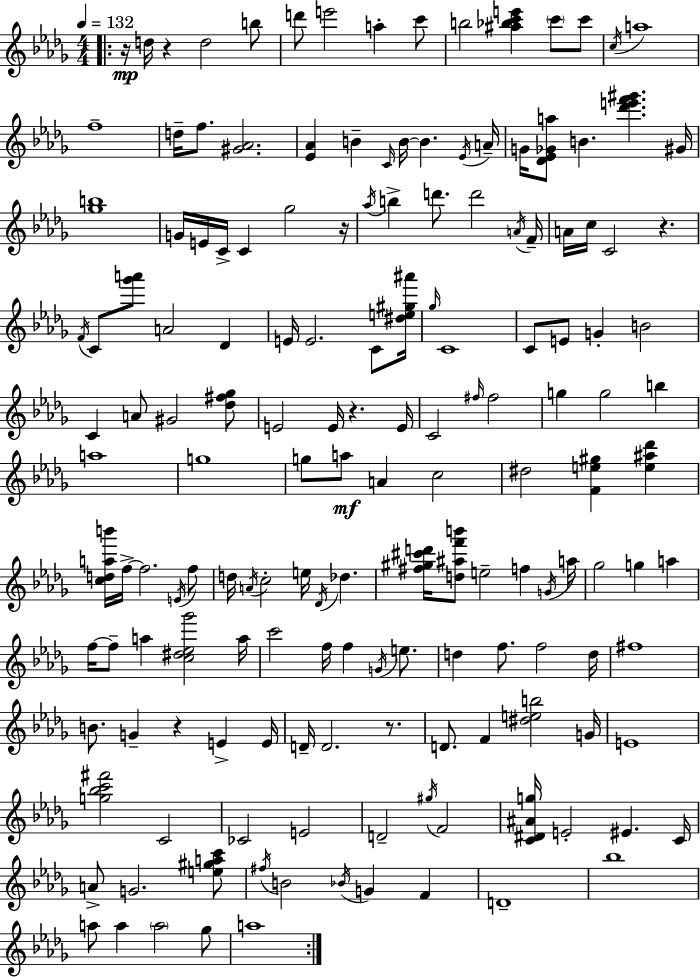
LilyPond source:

{
  \clef treble
  \numericTimeSignature
  \time 4/4
  \key bes \minor
  \tempo 4 = 132
  \repeat volta 2 { \bar ".|:" r16\mp d''16 r4 d''2 b''8 | d'''8 e'''2 a''4-. c'''8 | b''2 <ais'' bes'' c''' e'''>4 \parenthesize c'''8 c'''8 | \acciaccatura { c''16 } a''1 | \break f''1-- | d''16-- f''8. <gis' aes'>2. | <ees' aes'>4 b'4-- \grace { c'16 } b'16~ b'4. \acciaccatura { ees'16 } a'16-- | g'16 <des' ees' ges' a''>8 b'4. <des''' e''' f''' gis'''>4. gis'16 | \break <ges'' b''>1 | g'16 e'16 c'16-> c'4 ges''2 r16 | \acciaccatura { aes''16 } b''4-> d'''8. d'''2 \acciaccatura { a'16 } f'16-- | a'16 c''16 c'2 r4. | \break \acciaccatura { f'16 } c'8 <ges''' a'''>8 a'2 des'4 | e'16 e'2. c'8 <dis'' e'' gis'' ais'''>16 | \grace { ges''16 } c'1 | c'8 e'8 g'4-. b'2 | \break c'4 a'8 gis'2 <des'' fis'' ges''>8 | e'2 e'16 r4. e'16 | c'2 \grace { fis''16 } fis''2 | g''4 g''2 b''4 | \break a''1 | g''1 | g''8 a''8\mf a'4 c''2 | dis''2 <f' e'' gis''>4 <e'' ais'' des'''>4 | \break <c'' d'' a'' b'''>16 f''16->~ f''2. \acciaccatura { e'16 } f''8 | d''16 \acciaccatura { a'16 } c''2-. e''16 \acciaccatura { des'16 } des''4. | <fis'' gis'' cis''' d'''>16 <d'' ais'' f''' b'''>8 e''2-- f''4 \acciaccatura { g'16 } a''16 | ges''2 g''4 a''4 | \break f''16~ f''8-- a''4 <c'' dis'' ees'' ges'''>2 a''16 | c'''2 f''16 f''4 \acciaccatura { g'16 } e''8. | d''4 f''8. f''2 d''16 | fis''1 | \break b'8. g'4-- r4 e'4-> e'16 | d'16-- d'2. r8. | d'8. f'4 <dis'' e'' b''>2 g'16 | e'1 | \break <g'' bes'' c''' fis'''>2 c'2 | ces'2 e'2 | d'2-- \acciaccatura { gis''16 } f'2 | <c' dis' ais' g''>16 e'2-. eis'4. c'16 | \break a'8-> g'2. <e'' gis'' a'' c'''>8 | \acciaccatura { fis''16 } b'2 \acciaccatura { bes'16 } g'4 f'4 | d'1-- | bes''1 | \break a''8 a''4 \parenthesize a''2 ges''8 | a''1 | }
}